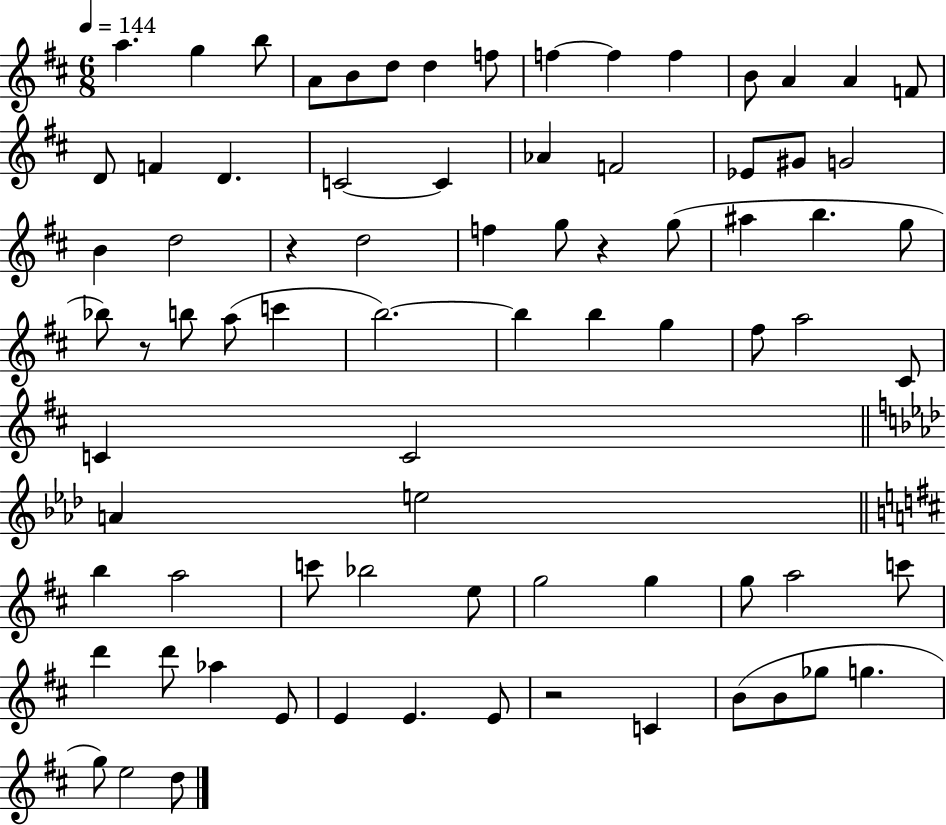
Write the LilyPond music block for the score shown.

{
  \clef treble
  \numericTimeSignature
  \time 6/8
  \key d \major
  \tempo 4 = 144
  a''4. g''4 b''8 | a'8 b'8 d''8 d''4 f''8 | f''4~ f''4 f''4 | b'8 a'4 a'4 f'8 | \break d'8 f'4 d'4. | c'2~ c'4 | aes'4 f'2 | ees'8 gis'8 g'2 | \break b'4 d''2 | r4 d''2 | f''4 g''8 r4 g''8( | ais''4 b''4. g''8 | \break bes''8) r8 b''8 a''8( c'''4 | b''2.~) | b''4 b''4 g''4 | fis''8 a''2 cis'8 | \break c'4 c'2 | \bar "||" \break \key f \minor a'4 e''2 | \bar "||" \break \key b \minor b''4 a''2 | c'''8 bes''2 e''8 | g''2 g''4 | g''8 a''2 c'''8 | \break d'''4 d'''8 aes''4 e'8 | e'4 e'4. e'8 | r2 c'4 | b'8( b'8 ges''8 g''4. | \break g''8) e''2 d''8 | \bar "|."
}